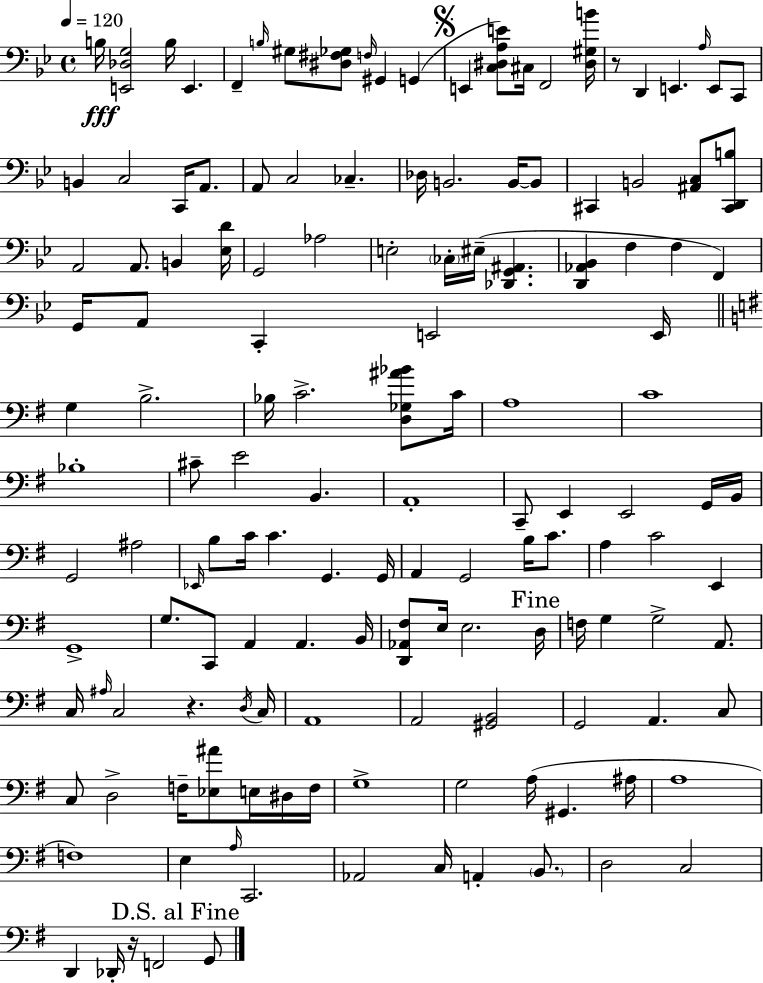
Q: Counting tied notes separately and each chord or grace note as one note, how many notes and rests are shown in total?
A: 143